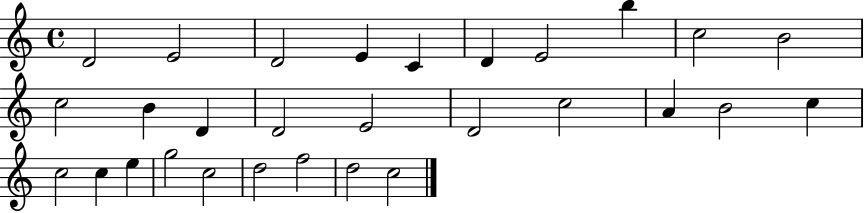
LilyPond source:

{
  \clef treble
  \time 4/4
  \defaultTimeSignature
  \key c \major
  d'2 e'2 | d'2 e'4 c'4 | d'4 e'2 b''4 | c''2 b'2 | \break c''2 b'4 d'4 | d'2 e'2 | d'2 c''2 | a'4 b'2 c''4 | \break c''2 c''4 e''4 | g''2 c''2 | d''2 f''2 | d''2 c''2 | \break \bar "|."
}